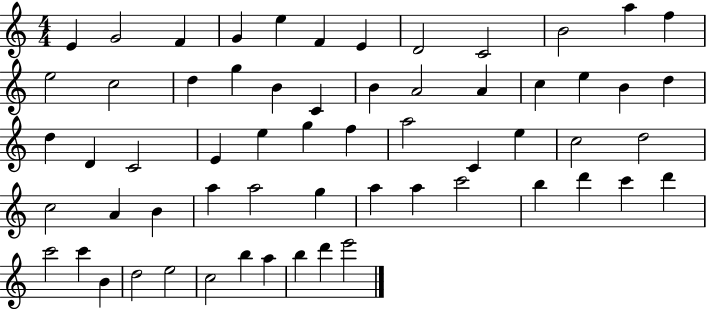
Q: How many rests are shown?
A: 0